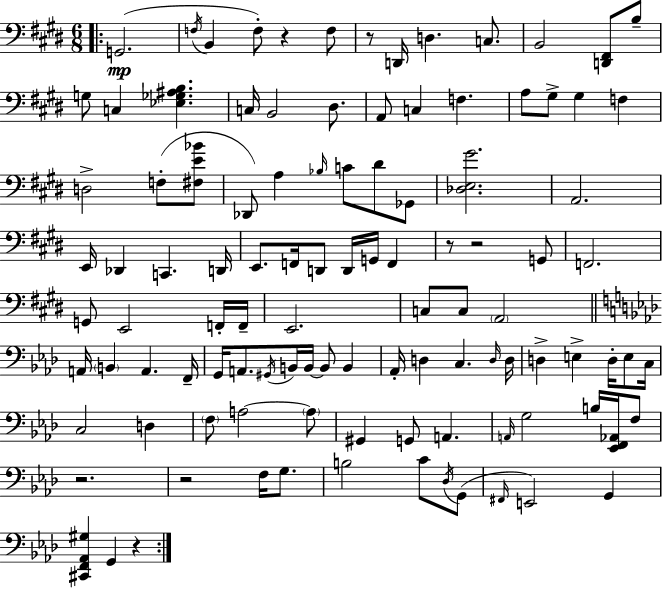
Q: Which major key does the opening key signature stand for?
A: E major